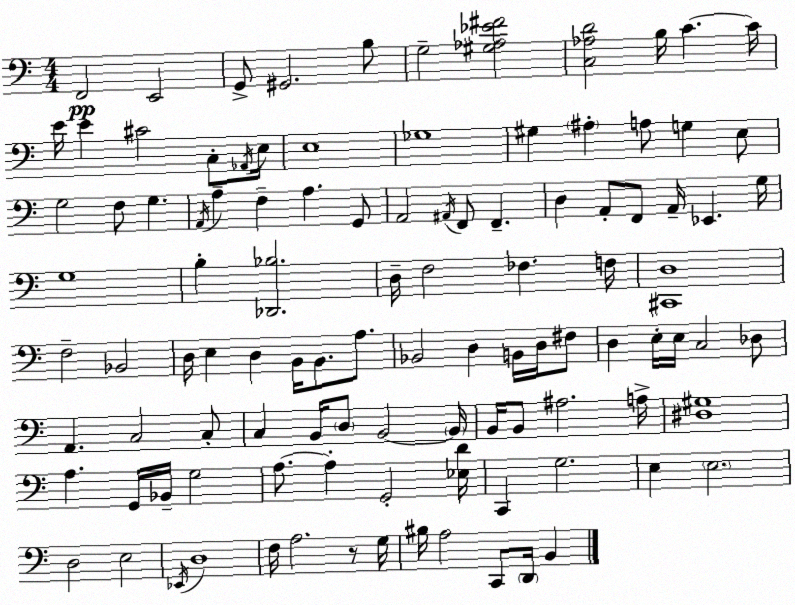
X:1
T:
M:4/4
L:1/8
K:Am clef=bass
!pp!F,,4 E,,4 | !accent!G,, ^G,,6 B, | !tenuto!G,4 [^G,_A,_E^F]4 | [C,_A,D]4 B,/2 C3- C/2 |
E/2 E2 ^C4 .=C, {/_A,,/2} E,/2 | E,8 | _G,8 | ^G,2 .^A,2 =A, =G,2 E, |
G,4 F, G,3 | {/A,,/2} !tenuto!A,2 !tenuto!F,2 A,3 G,, | A,,4 {/^A,,/2} F,, !tenuto!F,,3 | D,2 .A,, F,, !tenuto!A,,/2 _E,,3 G,/2 |
G,8 | .B,2 [_D,,_B,]6 | !tenuto!D,/2 F,4 _F,3 =F,/2 | [^C,,D,]8 |
!tenuto!F,4 _B,,4 | D,/2 E,2 D,2 B,,/2 B,,3/2 A,3/2 | _B,,4 D,2 =B,,/2 D,/2 ^F, | D,2 .E,/2 E,/2 C,4 _D, |
A,,3 C,4 .C, | C,2 B,,/2 D, B,,4- B,,/2 | B,,/2 B,, ^A,6 !accent!=A,/2 | [^D,^G,]8 |
A,3 G,,/2 !tenuto!_B,,/2 G,4 | A,3/2- .A,2 .G,,4 [_E,D]/2 | C,,2 G,6 | E,2 E,6 |
D,4 E,4 | {/_E,,/2} D,8 | F,/2 A,6 z G,/2 | ^B,/2 A,4 C,, D,,/2 =B,,2 |]